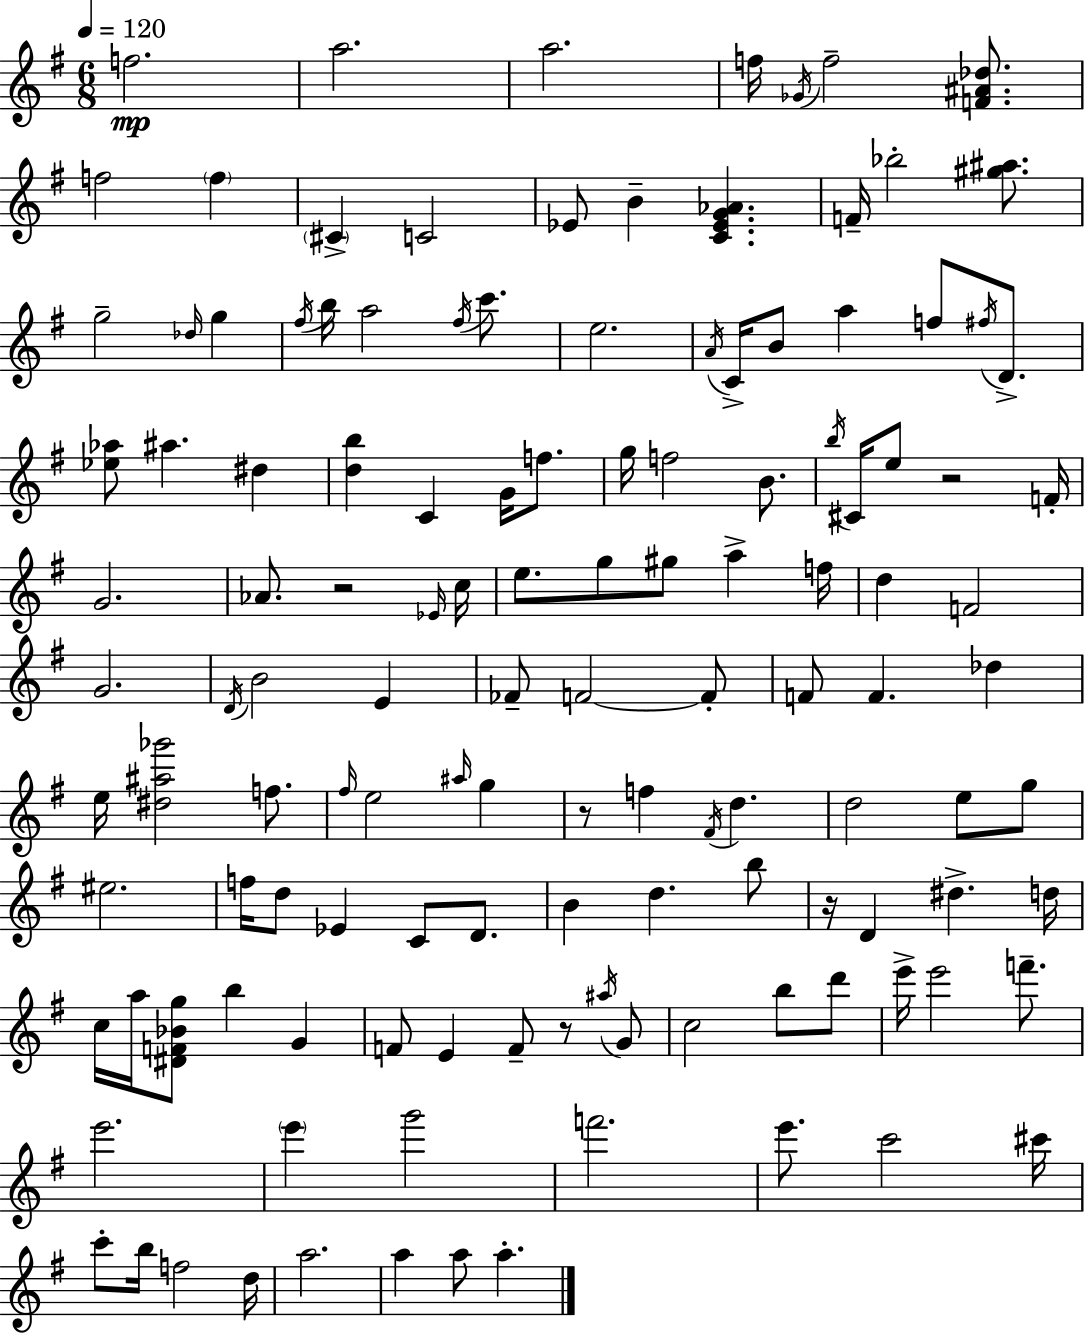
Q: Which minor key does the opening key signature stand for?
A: E minor